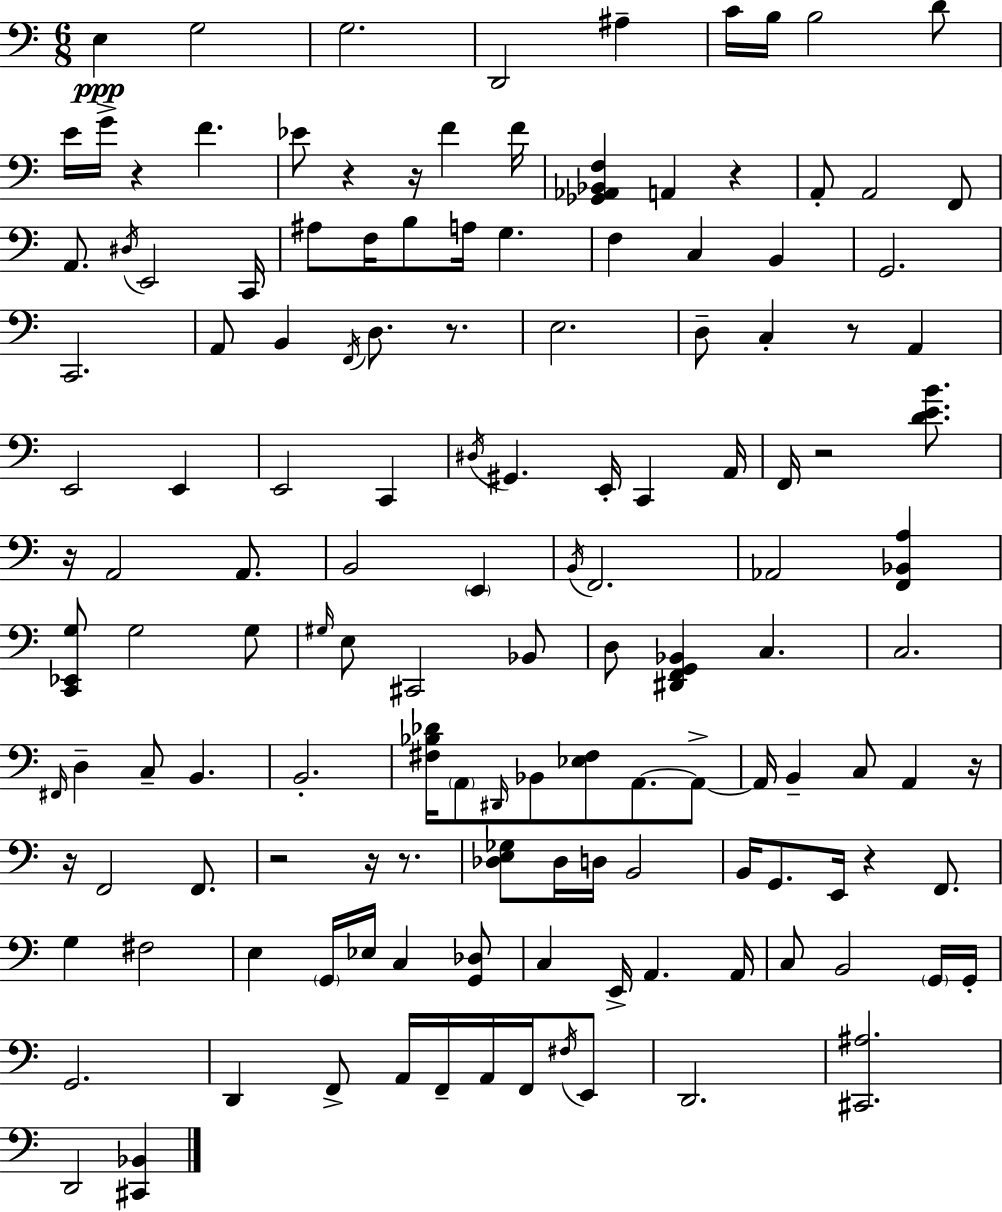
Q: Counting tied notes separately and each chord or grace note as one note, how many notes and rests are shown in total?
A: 140